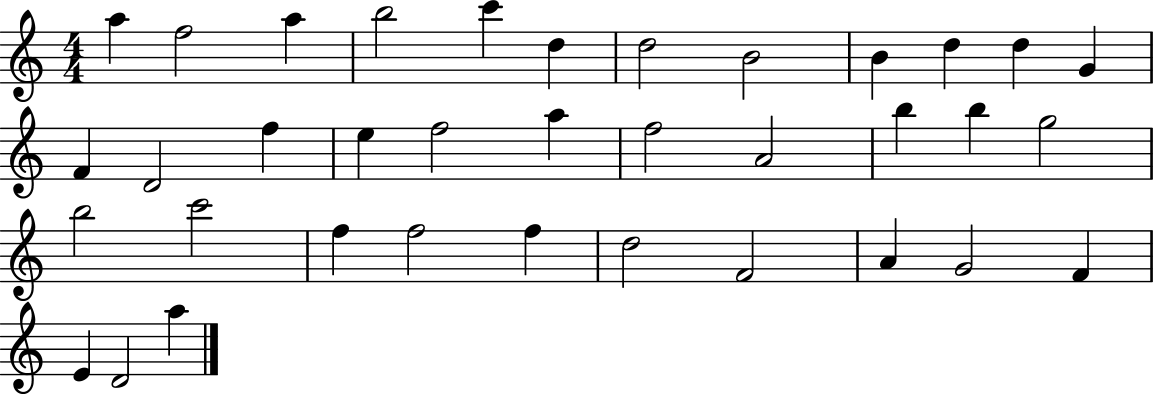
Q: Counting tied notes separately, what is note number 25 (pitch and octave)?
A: C6